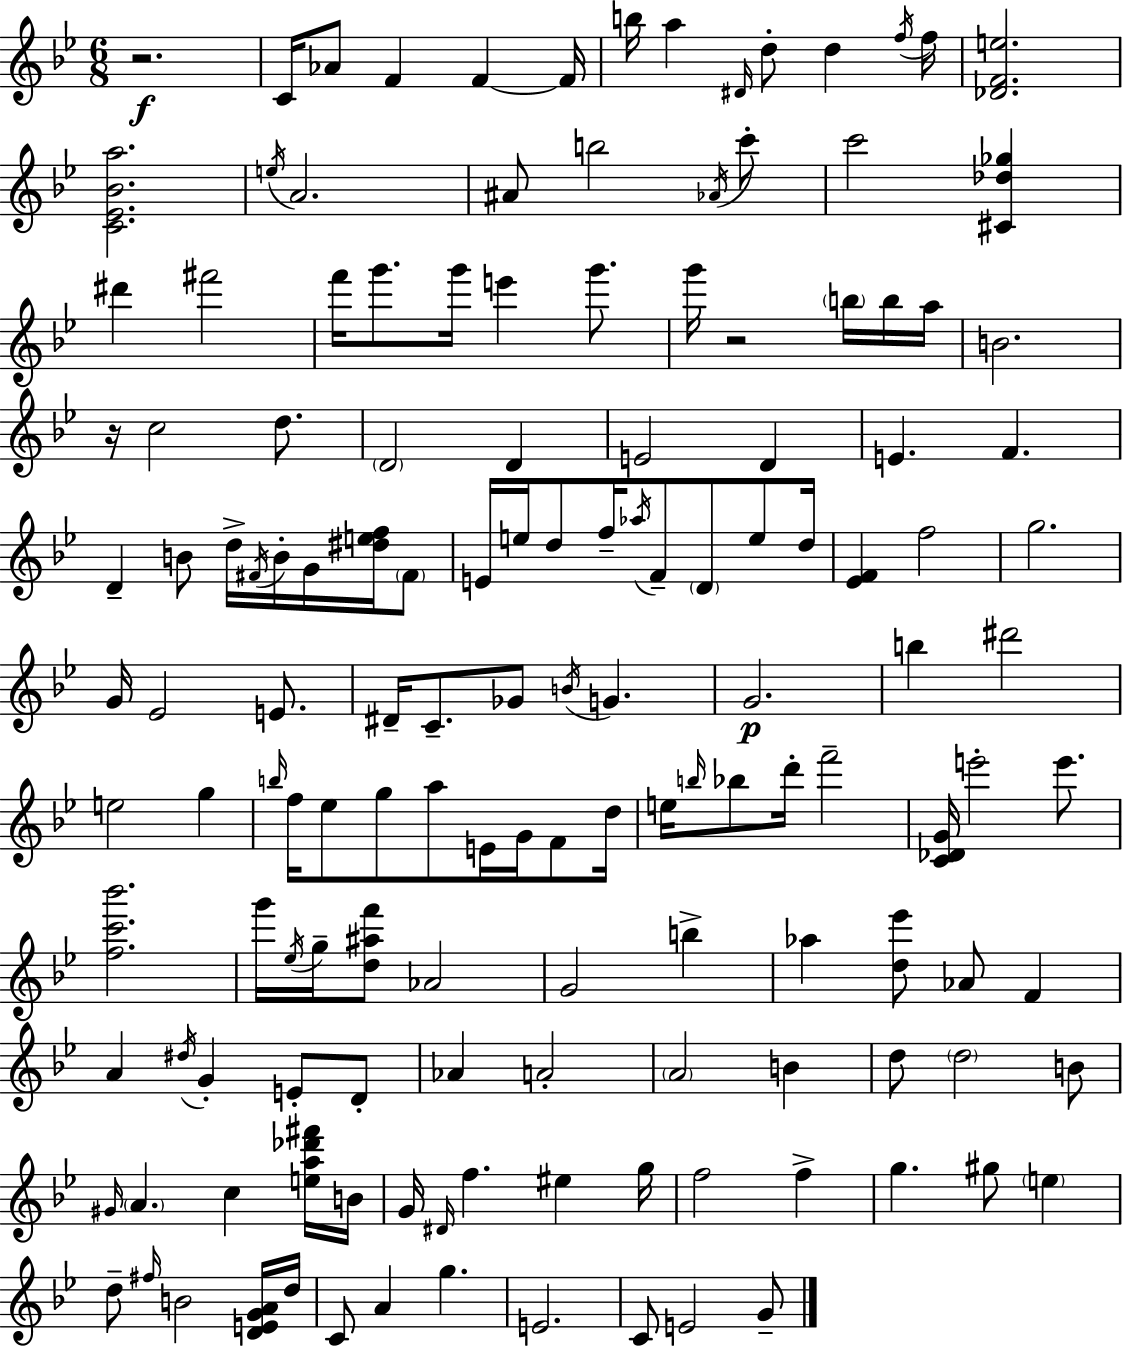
{
  \clef treble
  \numericTimeSignature
  \time 6/8
  \key bes \major
  r2.\f | c'16 aes'8 f'4 f'4~ f'16 | b''16 a''4 \grace { dis'16 } d''8-. d''4 \acciaccatura { f''16 } f''16 | <des' f' e''>2. | \break <c' ees' bes' a''>2. | \acciaccatura { e''16 } a'2. | ais'8 b''2 \acciaccatura { aes'16 } c'''8-. | c'''2 <cis' des'' ges''>4 | \break dis'''4 fis'''2 | f'''16 g'''8. g'''16 e'''4 g'''8. | g'''16 r2 \parenthesize b''16 b''16 a''16 | b'2. | \break r16 c''2 d''8. | \parenthesize d'2 d'4 | e'2 d'4 | e'4. f'4. | \break d'4-- b'8 d''16-> \acciaccatura { fis'16 } b'16-. g'16 <dis'' e'' f''>16 \parenthesize fis'8 | e'16 e''16 d''8 f''16-- \acciaccatura { aes''16 } f'8-- \parenthesize d'8 e''8 d''16 | <ees' f'>4 f''2 | g''2. | \break g'16 ees'2 e'8. | dis'16-- c'8.-- ges'8 \acciaccatura { b'16 } g'4. | g'2.\p | b''4 dis'''2 | \break e''2 g''4 | \grace { b''16 } f''16 ees''8 g''8 a''8 e'16 g'16 f'8 d''16 | e''16 \grace { b''16 } bes''8 d'''16-. f'''2-- | <c' des' g'>16 e'''2-. e'''8. | \break <f'' c''' bes'''>2. | g'''16 \acciaccatura { ees''16 } g''16-- <d'' ais'' f'''>8 aes'2 | g'2 b''4-> | aes''4 <d'' ees'''>8 aes'8 f'4 | \break a'4 \acciaccatura { dis''16 } g'4-. e'8-. d'8-. | aes'4 a'2-. | \parenthesize a'2 b'4 | d''8 \parenthesize d''2 b'8 | \break \grace { gis'16 } \parenthesize a'4. c''4 <e'' a'' des''' fis'''>16 b'16 | g'16 \grace { dis'16 } f''4. eis''4 g''16 | f''2 f''4-> | g''4. gis''8 \parenthesize e''4 | \break d''8-- \grace { fis''16 } b'2 <d' e' g' a'>16 d''16 | c'8 a'4 g''4. | e'2. | c'8 e'2 g'8-- | \break \bar "|."
}